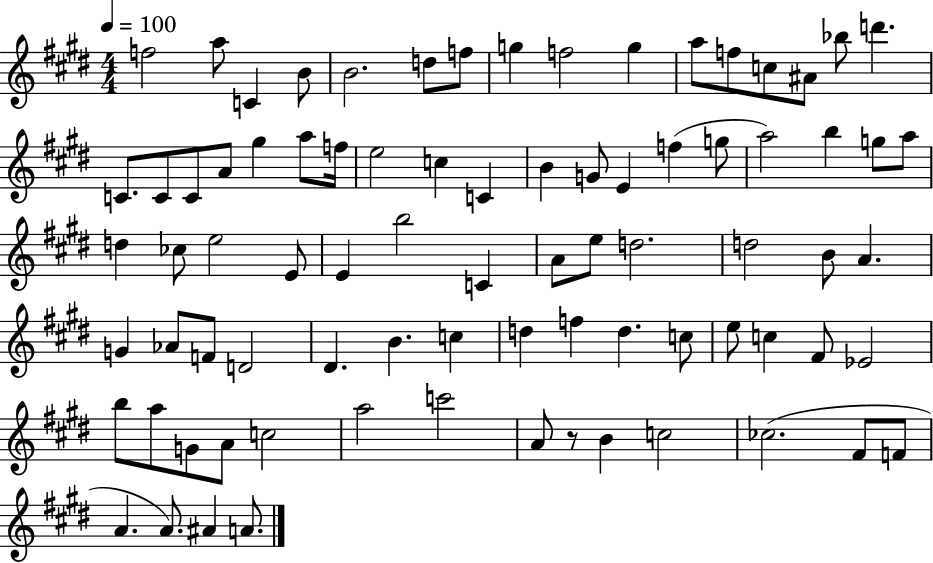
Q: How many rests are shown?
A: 1